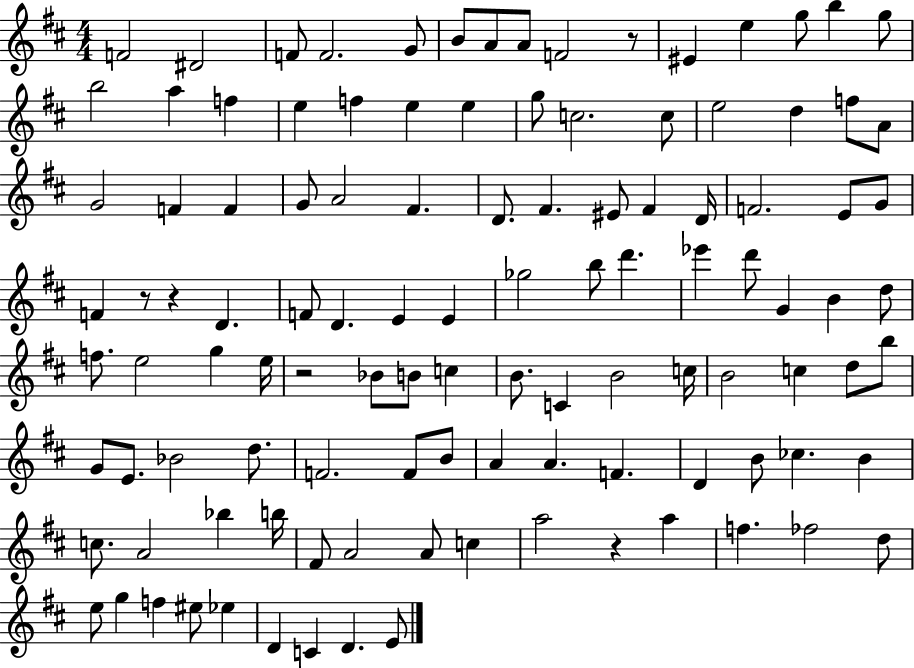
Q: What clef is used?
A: treble